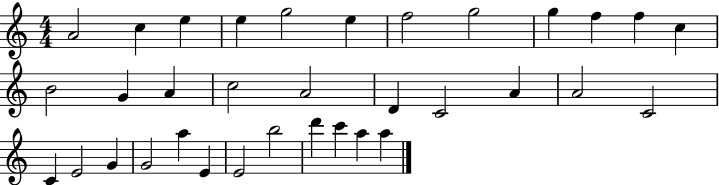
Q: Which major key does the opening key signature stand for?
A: C major